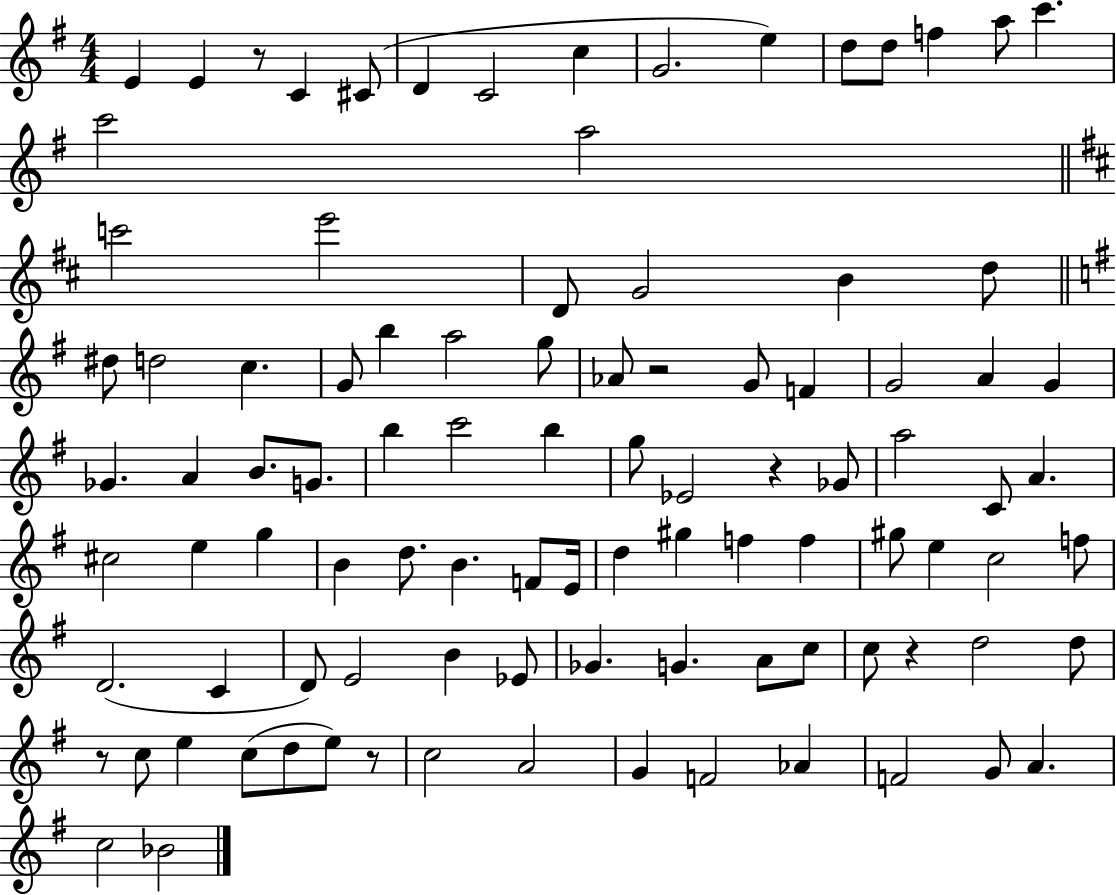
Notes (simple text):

E4/q E4/q R/e C4/q C#4/e D4/q C4/h C5/q G4/h. E5/q D5/e D5/e F5/q A5/e C6/q. C6/h A5/h C6/h E6/h D4/e G4/h B4/q D5/e D#5/e D5/h C5/q. G4/e B5/q A5/h G5/e Ab4/e R/h G4/e F4/q G4/h A4/q G4/q Gb4/q. A4/q B4/e. G4/e. B5/q C6/h B5/q G5/e Eb4/h R/q Gb4/e A5/h C4/e A4/q. C#5/h E5/q G5/q B4/q D5/e. B4/q. F4/e E4/s D5/q G#5/q F5/q F5/q G#5/e E5/q C5/h F5/e D4/h. C4/q D4/e E4/h B4/q Eb4/e Gb4/q. G4/q. A4/e C5/e C5/e R/q D5/h D5/e R/e C5/e E5/q C5/e D5/e E5/e R/e C5/h A4/h G4/q F4/h Ab4/q F4/h G4/e A4/q. C5/h Bb4/h